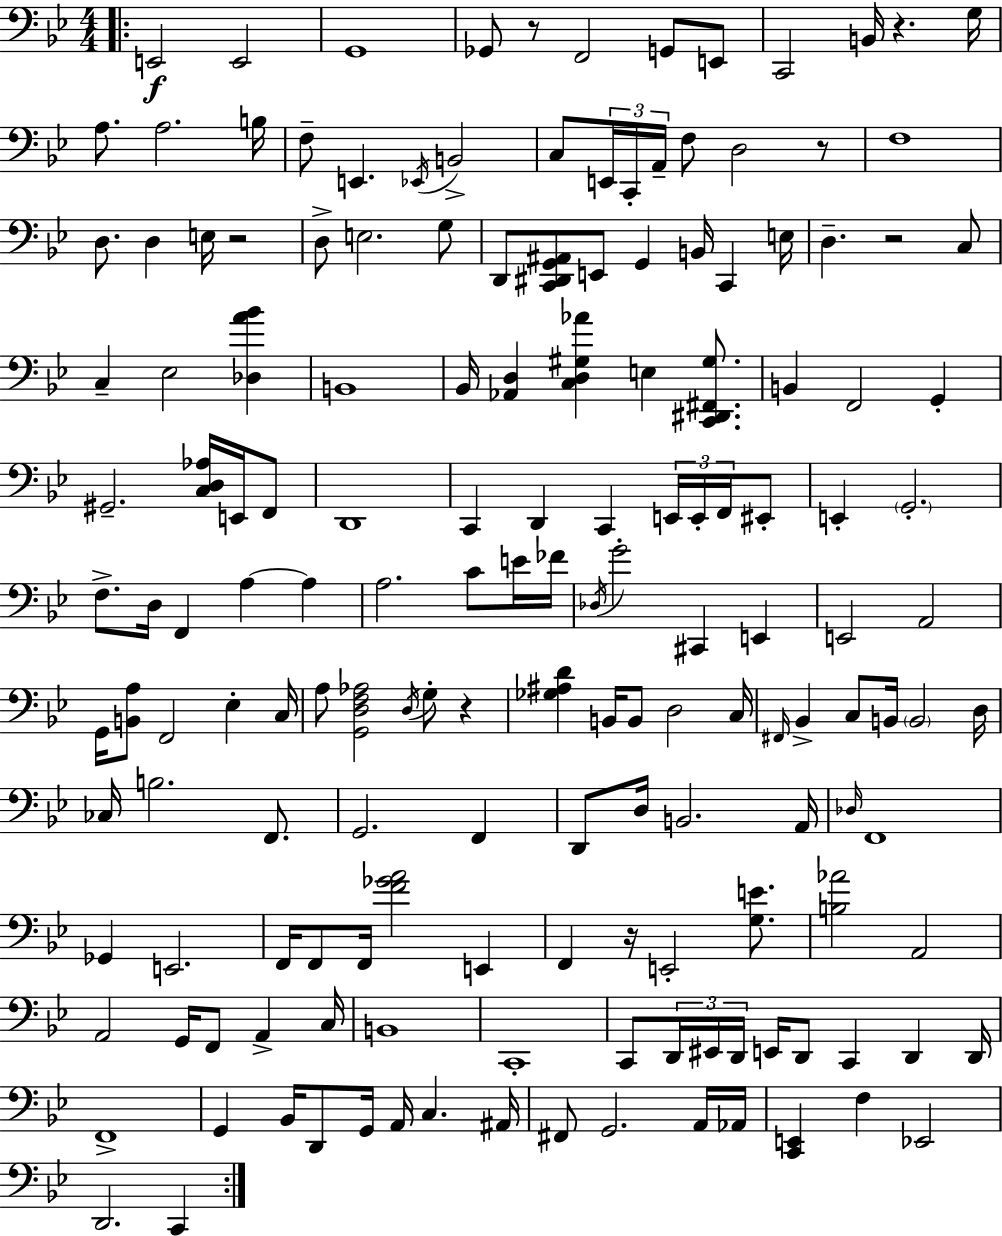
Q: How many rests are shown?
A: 7